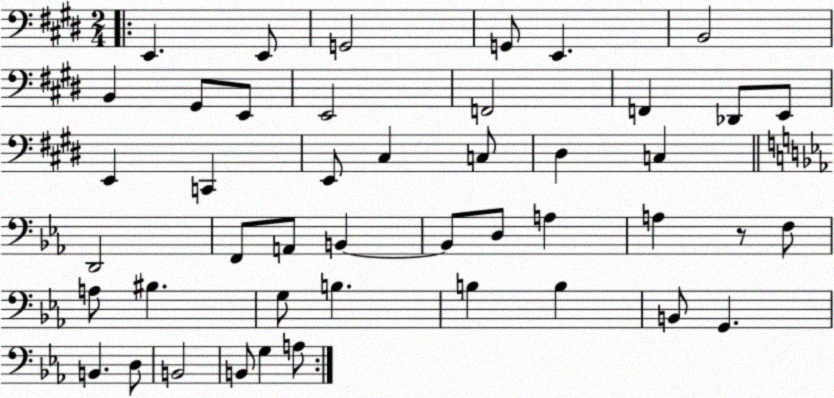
X:1
T:
M:2/4
L:1/8
K:E clef=bass
|: E,,3 E,, | =G,,4 | =G,, E,,3 | B,,4 |
B,,2 G,, E,, | E,,4 | =F,,4 | =F,,2 _D,, E,, |
E,,2 =C,,2 | E,, C,2 =C, | D,2 =C,2 ||
K:Cm clef=bass
D,,4 | F,, =A,, =B,,2- | =B,, D, =A,2 | =A,2 z F, |
=A, ^B,3 | G, =B,3 | =B,2 =B,2 | =B,, G,,3 |
=B,,3 D, | =B,,4 | =B,, G,2 =A, :|